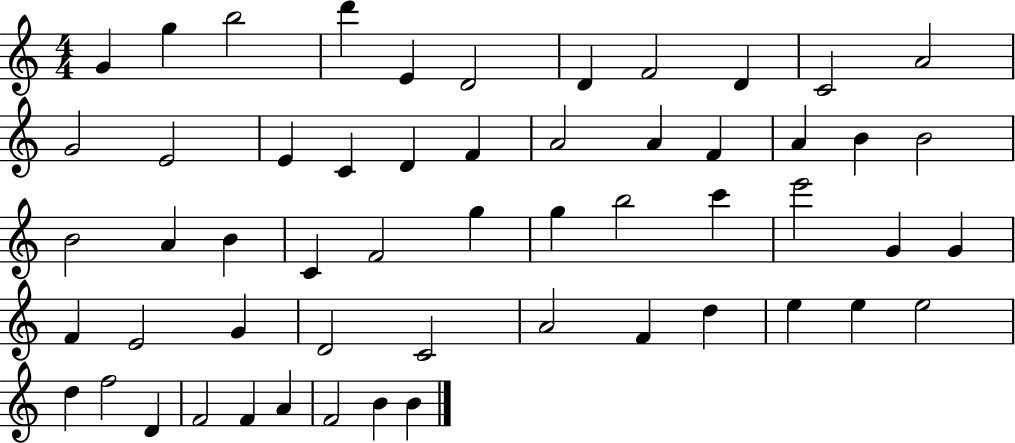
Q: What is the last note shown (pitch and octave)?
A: B4